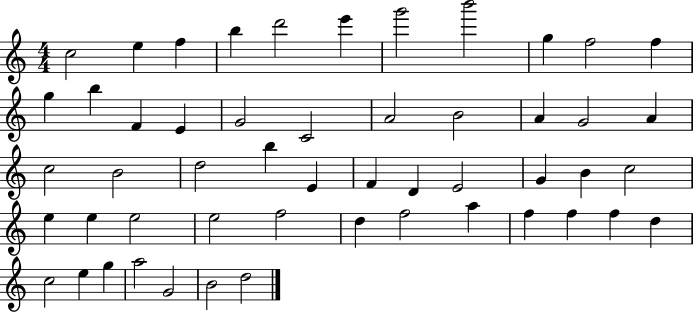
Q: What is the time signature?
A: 4/4